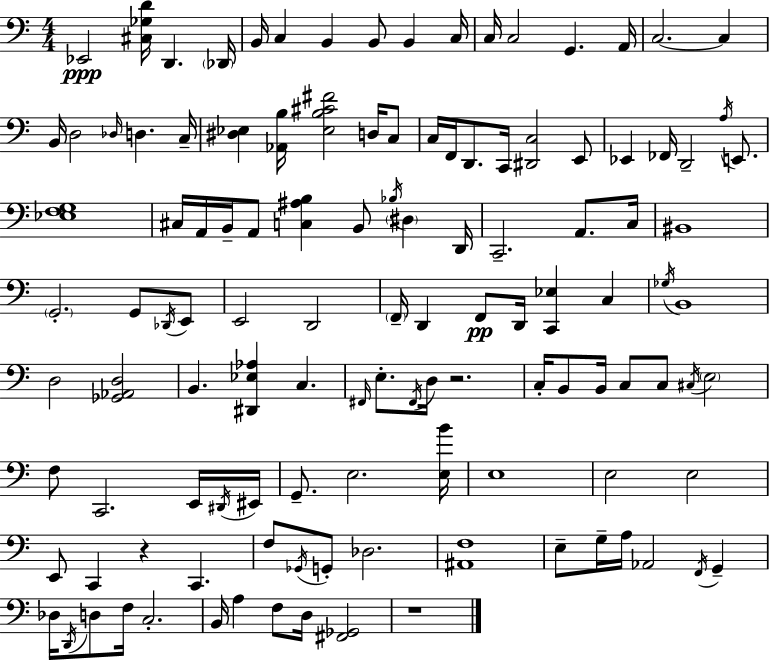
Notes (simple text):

Eb2/h [C#3,Gb3,D4]/s D2/q. Db2/s B2/s C3/q B2/q B2/e B2/q C3/s C3/s C3/h G2/q. A2/s C3/h. C3/q B2/s D3/h {Db3/s} D3/q. C3/s [D#3,Eb3]/q [Ab2,B3]/s [Eb3,B3,C#4,F#4]/h D3/s C3/e C3/s F2/s D2/e. C2/s [D#2,C3]/h E2/e Eb2/q Fb2/s D2/h {A3/s} E2/e. [Eb3,F3,G3]/w C#3/s A2/s B2/s A2/e [C3,A#3,B3]/q B2/e {Bb3/s} D#3/q D2/s C2/h. A2/e. C3/s B#2/w G2/h. G2/e {Db2/s} E2/e E2/h D2/h F2/s D2/q F2/e D2/s [C2,Eb3]/q C3/q {Gb3/s} B2/w D3/h [Gb2,Ab2,D3]/h B2/q. [D#2,Eb3,Ab3]/q C3/q. {F#2/s} E3/e. {F#2/s} D3/s R/h. C3/s B2/e B2/s C3/e C3/e {C#3/s} E3/h F3/e C2/h. E2/s {D#2/s} E#2/s G2/e. E3/h. [E3,B4]/s E3/w E3/h E3/h E2/e C2/q R/q C2/q. F3/e {Gb2/s} G2/e Db3/h. [A#2,F3]/w E3/e G3/s A3/s Ab2/h {F2/s} G2/q Db3/s {D2/s} D3/e F3/s C3/h. B2/s A3/q F3/e D3/s [F#2,Gb2]/h R/w